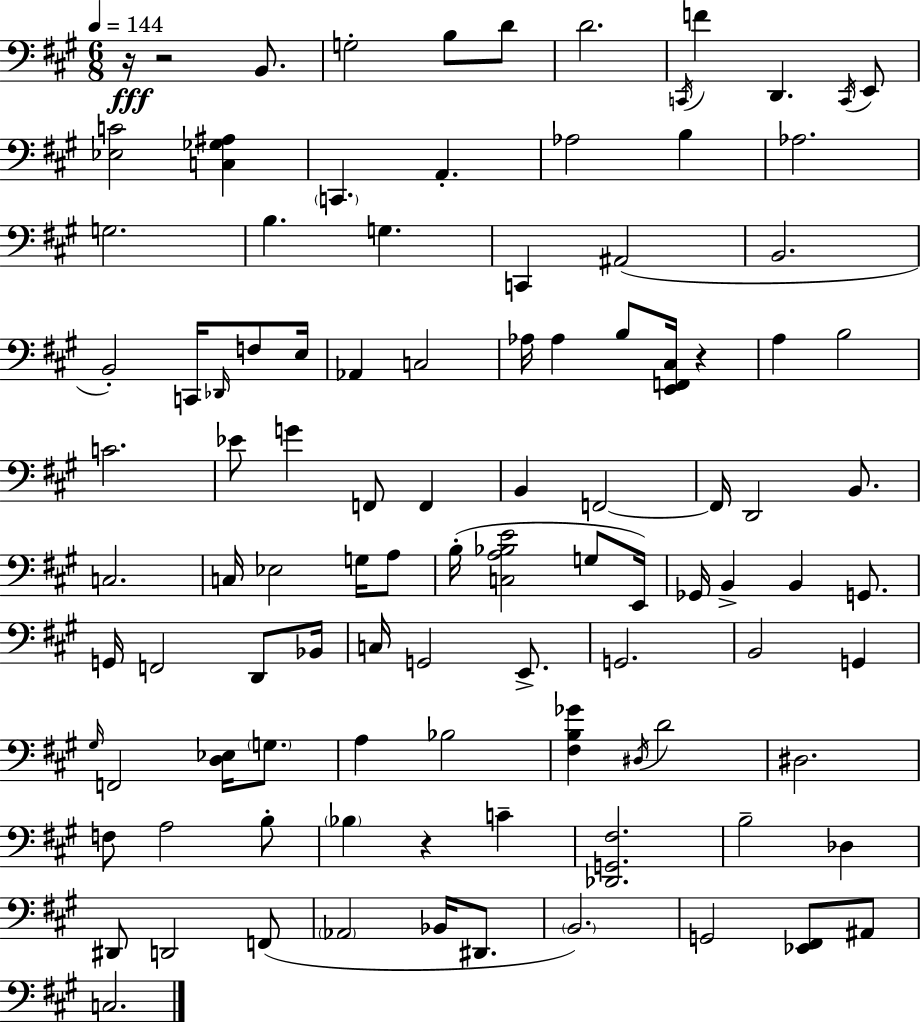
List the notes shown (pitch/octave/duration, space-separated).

R/s R/h B2/e. G3/h B3/e D4/e D4/h. {C2/s} F4/q D2/q. {C2/s} E2/e [Eb3,C4]/h [C3,Gb3,A#3]/q C2/q. A2/q. Ab3/h B3/q Ab3/h. G3/h. B3/q. G3/q. C2/q A#2/h B2/h. B2/h C2/s {Db2/s} F3/e E3/s Ab2/q C3/h Ab3/s Ab3/q B3/e [E2,F2,C#3]/s R/q A3/q B3/h C4/h. Eb4/e G4/q F2/e F2/q B2/q F2/h F2/s D2/h B2/e. C3/h. C3/s Eb3/h G3/s A3/e B3/s [C3,A3,Bb3,E4]/h G3/e E2/s Gb2/s B2/q B2/q G2/e. G2/s F2/h D2/e Bb2/s C3/s G2/h E2/e. G2/h. B2/h G2/q {G#3/s} F2/h [D3,Eb3]/s G3/e. A3/q Bb3/h [F#3,B3,Gb4]/q {D#3/s} D4/h D#3/h. F3/e A3/h B3/e Bb3/q R/q C4/q [Db2,G2,F#3]/h. B3/h Db3/q D#2/e D2/h F2/e Ab2/h Bb2/s D#2/e. B2/h. G2/h [Eb2,F#2]/e A#2/e C3/h.